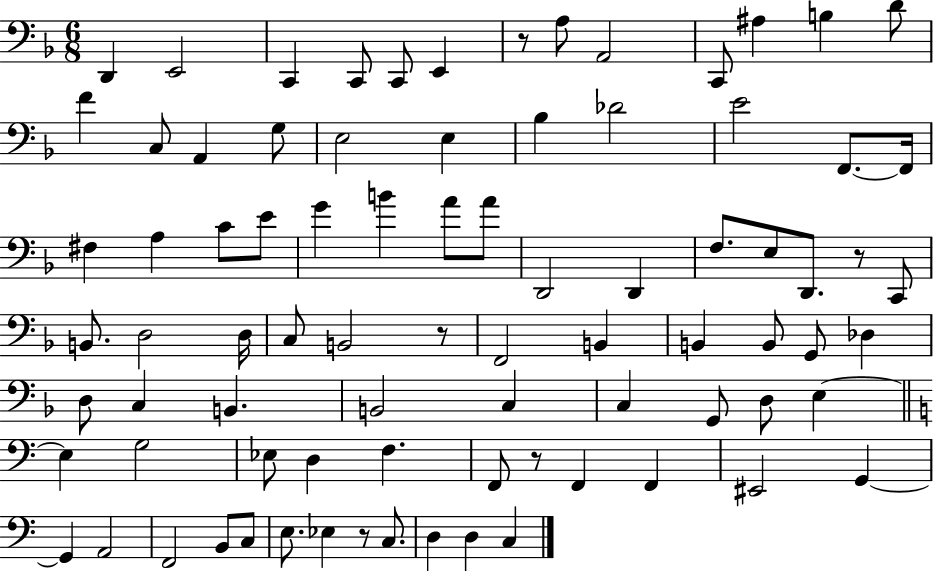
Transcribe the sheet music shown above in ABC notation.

X:1
T:
M:6/8
L:1/8
K:F clef=bass
D,,2 E,,4 | C,,2 C,, C,, E,,2 | z A, A,,4 | C,, ^A,2 =B,2 D |
F2 C, A,,2 G, | E,4 E,2 | B,2 _D4 | E4 F,,3/2- F,,/2 |
^F,2 A,2 C E | G2 =B2 A A | D,,4 D,,2 | F,3/2 E, D,,3/2 z C,, |
=B,,3/2 D,4 D,/2 | C, =B,,4 z | F,,4 =B,,2 | =B,,2 =B,, G,, _D,2 |
D, C,2 =B,,3 | =B,,4 C,2 | C,2 G,, D, E,2- ||
K:C clef=bass
E,2 G,4 | _E, D,2 F,3 | F,, z F,,2 F,,2 | ^E,,4 G,,2- |
G,,2 A,,4 | F,,4 B,, C, | E,3/2 _E,2 z C,3/2 | D,2 D,2 C,2 |]